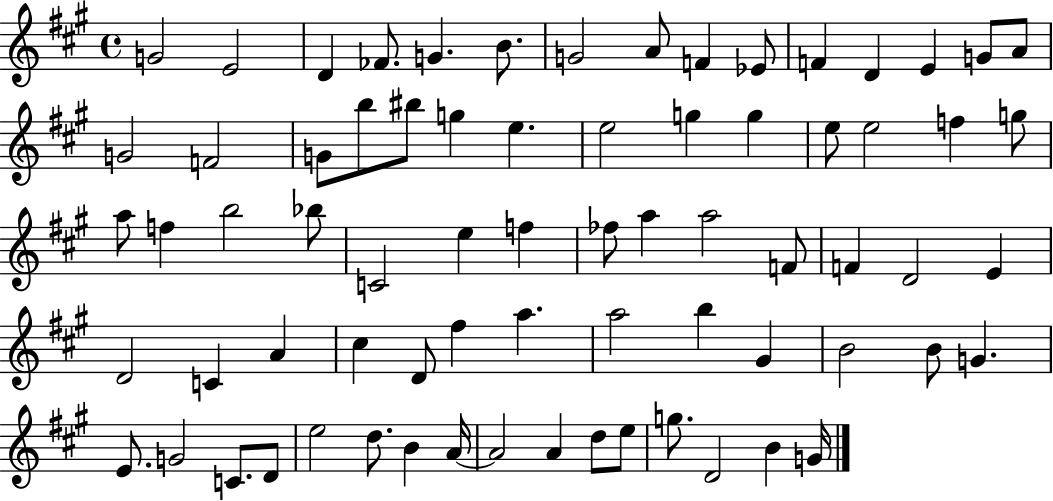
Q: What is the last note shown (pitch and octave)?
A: G4